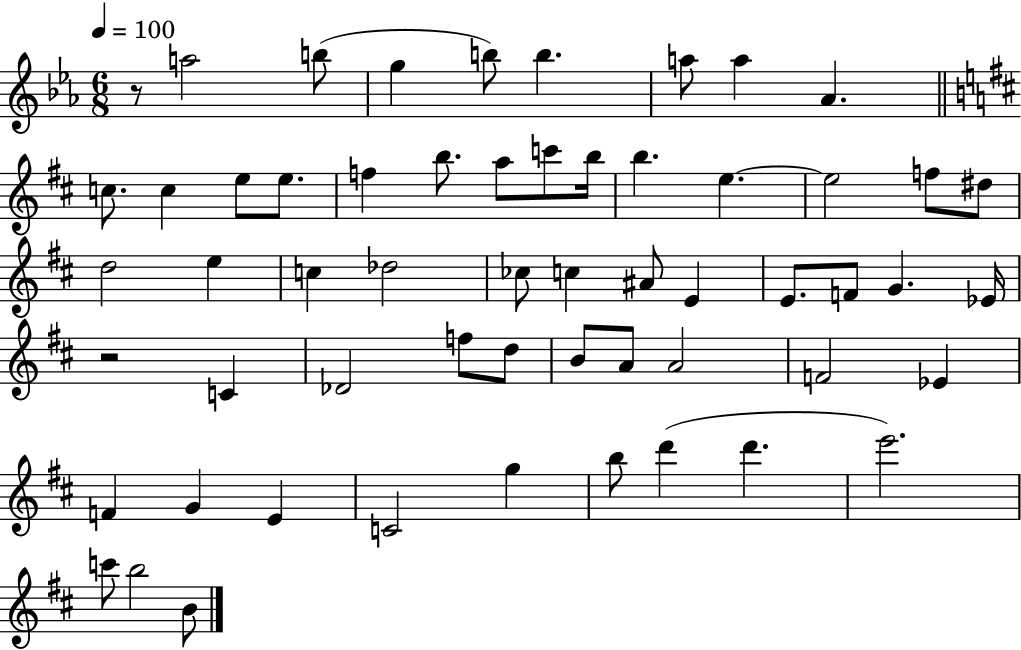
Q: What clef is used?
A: treble